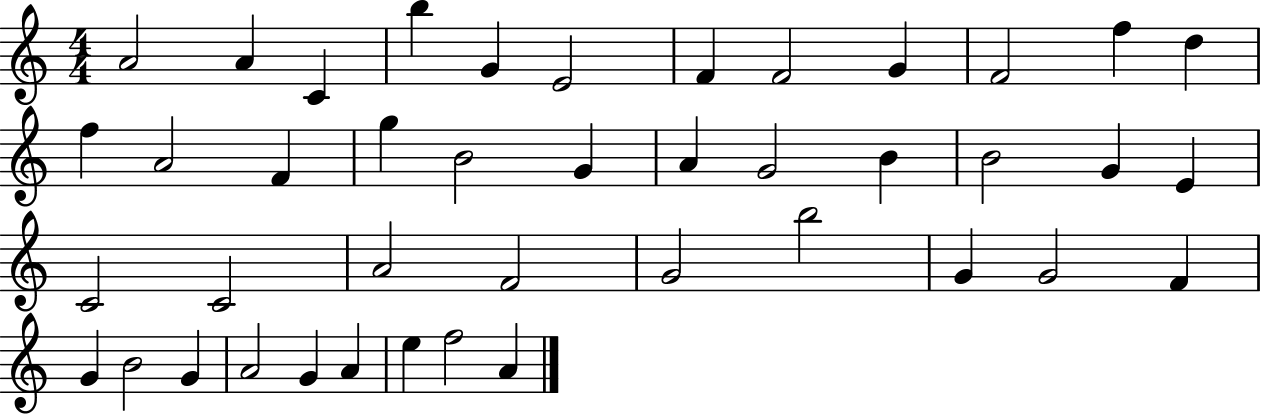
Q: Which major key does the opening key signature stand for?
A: C major